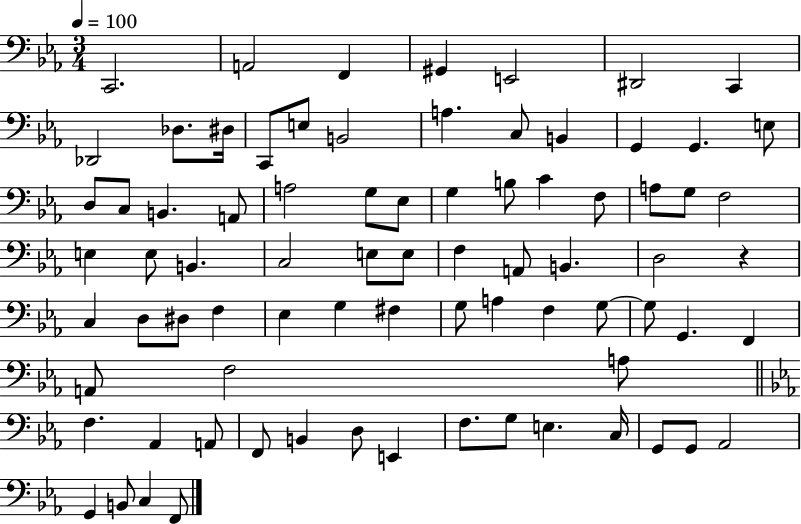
C2/h. A2/h F2/q G#2/q E2/h D#2/h C2/q Db2/h Db3/e. D#3/s C2/e E3/e B2/h A3/q. C3/e B2/q G2/q G2/q. E3/e D3/e C3/e B2/q. A2/e A3/h G3/e Eb3/e G3/q B3/e C4/q F3/e A3/e G3/e F3/h E3/q E3/e B2/q. C3/h E3/e E3/e F3/q A2/e B2/q. D3/h R/q C3/q D3/e D#3/e F3/q Eb3/q G3/q F#3/q G3/e A3/q F3/q G3/e G3/e G2/q. F2/q A2/e F3/h A3/e F3/q. Ab2/q A2/e F2/e B2/q D3/e E2/q F3/e. G3/e E3/q. C3/s G2/e G2/e Ab2/h G2/q B2/e C3/q F2/e